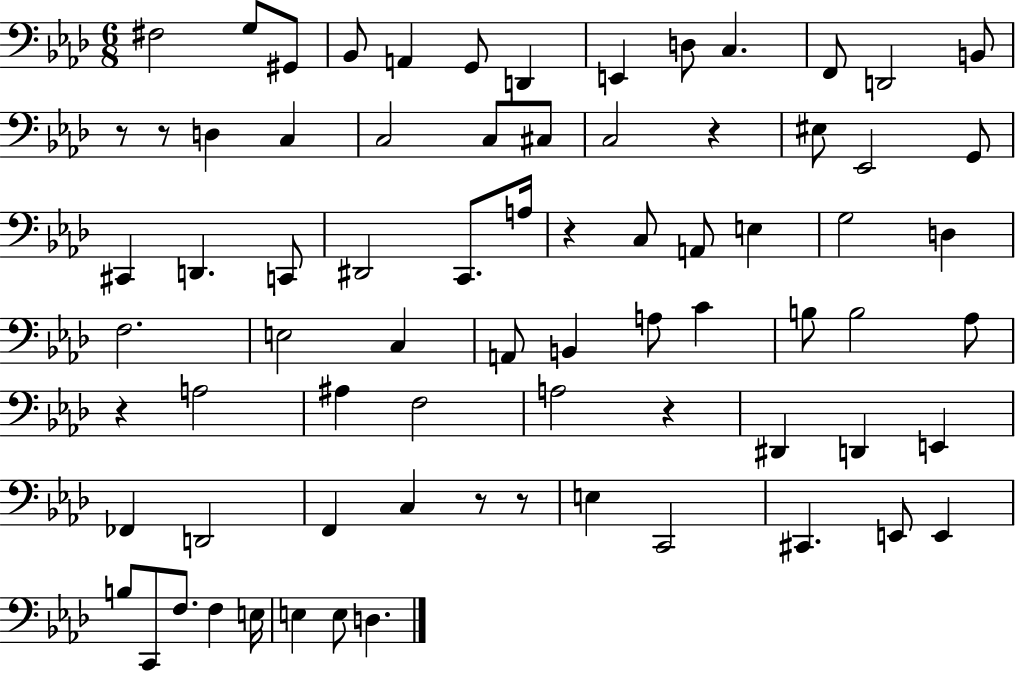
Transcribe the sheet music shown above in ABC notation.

X:1
T:
M:6/8
L:1/8
K:Ab clef=bass
^F,4 G, ^G,, | B,, =A,,2 G,, =D,,2 | =E,,2 =D, C,3 | F,, =D,,4 =B,, |
z z =D,2 C,2 | C,4 C, ^C, | C,4 z2 | ^E, _E,,4 G,, |
^C,,2 =D,,3 =C,, | ^D,,4 C,,3/2 =A,/2 | z2 C, =A,, =E,2 | G,4 =D,2 |
F,6 | =E,4 C,2 | =A,, =B,,2 =A, C2 | =B, =B,4 A, |
z2 =A,4 | ^A,2 F,4 | =A,4 z2 | ^D,,2 =D,,2 =E,,2 |
_F,,2 =D,,4 | F,,2 C,2 z z | =E,2 C,,4 | ^C,,3 =E,, =E,,2 |
=B, C,, F,3/2 F,2 =E,/2 | =E,2 =E, =D,3 |]